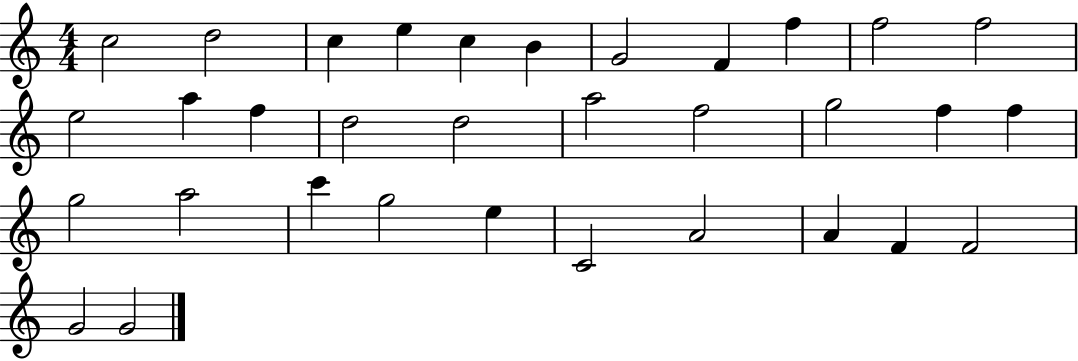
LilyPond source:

{
  \clef treble
  \numericTimeSignature
  \time 4/4
  \key c \major
  c''2 d''2 | c''4 e''4 c''4 b'4 | g'2 f'4 f''4 | f''2 f''2 | \break e''2 a''4 f''4 | d''2 d''2 | a''2 f''2 | g''2 f''4 f''4 | \break g''2 a''2 | c'''4 g''2 e''4 | c'2 a'2 | a'4 f'4 f'2 | \break g'2 g'2 | \bar "|."
}